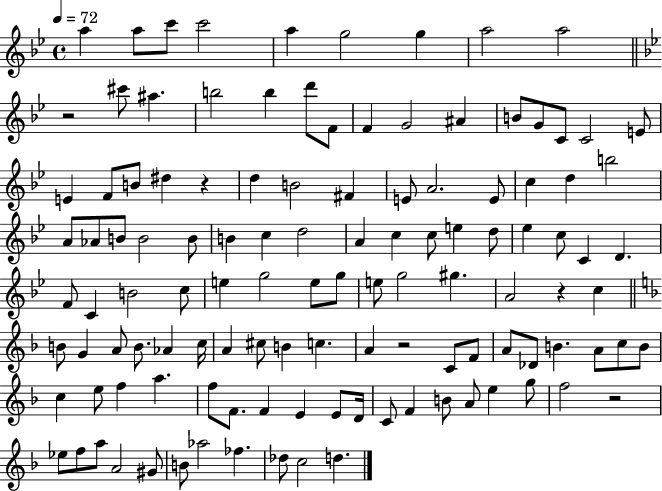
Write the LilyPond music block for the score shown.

{
  \clef treble
  \time 4/4
  \defaultTimeSignature
  \key bes \major
  \tempo 4 = 72
  a''4 a''8 c'''8 c'''2 | a''4 g''2 g''4 | a''2 a''2 | \bar "||" \break \key bes \major r2 cis'''8 ais''4. | b''2 b''4 d'''8 f'8 | f'4 g'2 ais'4 | b'8 g'8 c'8 c'2 e'8 | \break e'4 f'8 b'8 dis''4 r4 | d''4 b'2 fis'4 | e'8 a'2. e'8 | c''4 d''4 b''2 | \break a'8 aes'8 b'8 b'2 b'8 | b'4 c''4 d''2 | a'4 c''4 c''8 e''4 d''8 | ees''4 c''8 c'4 d'4. | \break f'8 c'4 b'2 c''8 | e''4 g''2 e''8 g''8 | e''8 g''2 gis''4. | a'2 r4 c''4 | \break \bar "||" \break \key f \major b'8 g'4 a'8 b'8. aes'4 c''16 | a'4 cis''8 b'4 c''4. | a'4 r2 c'8 f'8 | a'8 des'8 b'4. a'8 c''8 b'8 | \break c''4 e''8 f''4 a''4. | f''8 f'8. f'4 e'4 e'8 d'16 | c'8 f'4 b'8 a'8 e''4 g''8 | f''2 r2 | \break ees''8 f''8 a''8 a'2 gis'8 | b'8 aes''2 fes''4. | des''8 c''2 d''4. | \bar "|."
}